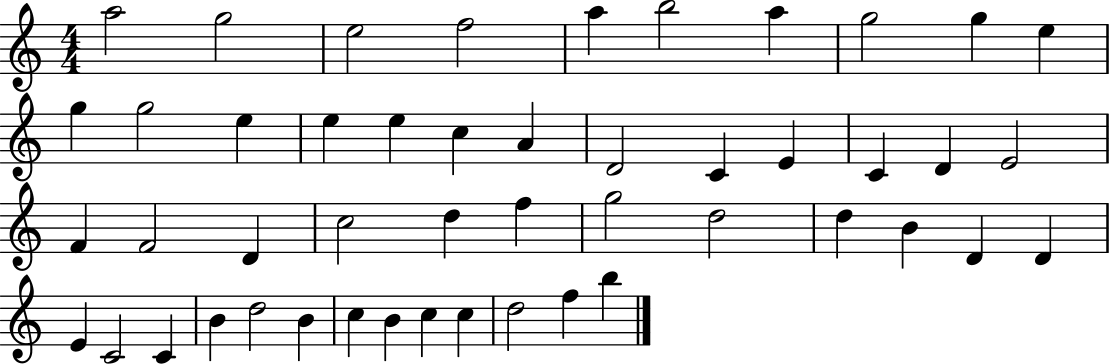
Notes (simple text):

A5/h G5/h E5/h F5/h A5/q B5/h A5/q G5/h G5/q E5/q G5/q G5/h E5/q E5/q E5/q C5/q A4/q D4/h C4/q E4/q C4/q D4/q E4/h F4/q F4/h D4/q C5/h D5/q F5/q G5/h D5/h D5/q B4/q D4/q D4/q E4/q C4/h C4/q B4/q D5/h B4/q C5/q B4/q C5/q C5/q D5/h F5/q B5/q